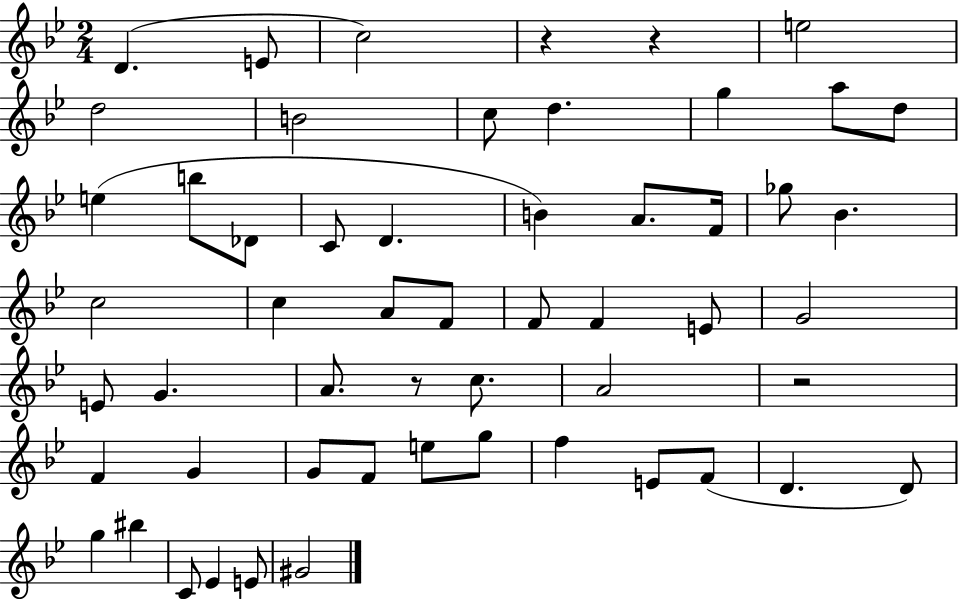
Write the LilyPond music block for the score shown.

{
  \clef treble
  \numericTimeSignature
  \time 2/4
  \key bes \major
  d'4.( e'8 | c''2) | r4 r4 | e''2 | \break d''2 | b'2 | c''8 d''4. | g''4 a''8 d''8 | \break e''4( b''8 des'8 | c'8 d'4. | b'4) a'8. f'16 | ges''8 bes'4. | \break c''2 | c''4 a'8 f'8 | f'8 f'4 e'8 | g'2 | \break e'8 g'4. | a'8. r8 c''8. | a'2 | r2 | \break f'4 g'4 | g'8 f'8 e''8 g''8 | f''4 e'8 f'8( | d'4. d'8) | \break g''4 bis''4 | c'8 ees'4 e'8 | gis'2 | \bar "|."
}